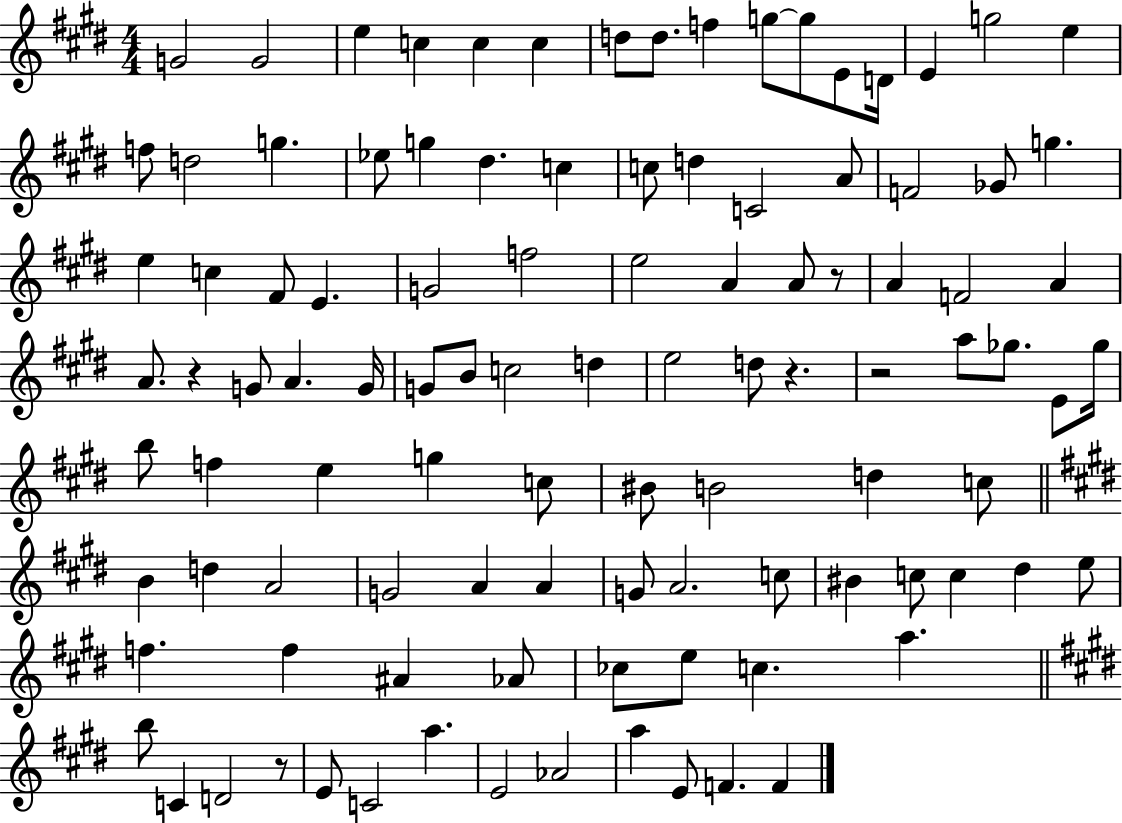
{
  \clef treble
  \numericTimeSignature
  \time 4/4
  \key e \major
  g'2 g'2 | e''4 c''4 c''4 c''4 | d''8 d''8. f''4 g''8~ g''8 e'8 d'16 | e'4 g''2 e''4 | \break f''8 d''2 g''4. | ees''8 g''4 dis''4. c''4 | c''8 d''4 c'2 a'8 | f'2 ges'8 g''4. | \break e''4 c''4 fis'8 e'4. | g'2 f''2 | e''2 a'4 a'8 r8 | a'4 f'2 a'4 | \break a'8. r4 g'8 a'4. g'16 | g'8 b'8 c''2 d''4 | e''2 d''8 r4. | r2 a''8 ges''8. e'8 ges''16 | \break b''8 f''4 e''4 g''4 c''8 | bis'8 b'2 d''4 c''8 | \bar "||" \break \key e \major b'4 d''4 a'2 | g'2 a'4 a'4 | g'8 a'2. c''8 | bis'4 c''8 c''4 dis''4 e''8 | \break f''4. f''4 ais'4 aes'8 | ces''8 e''8 c''4. a''4. | \bar "||" \break \key e \major b''8 c'4 d'2 r8 | e'8 c'2 a''4. | e'2 aes'2 | a''4 e'8 f'4. f'4 | \break \bar "|."
}